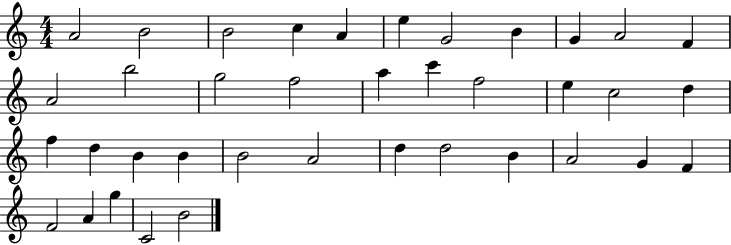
A4/h B4/h B4/h C5/q A4/q E5/q G4/h B4/q G4/q A4/h F4/q A4/h B5/h G5/h F5/h A5/q C6/q F5/h E5/q C5/h D5/q F5/q D5/q B4/q B4/q B4/h A4/h D5/q D5/h B4/q A4/h G4/q F4/q F4/h A4/q G5/q C4/h B4/h